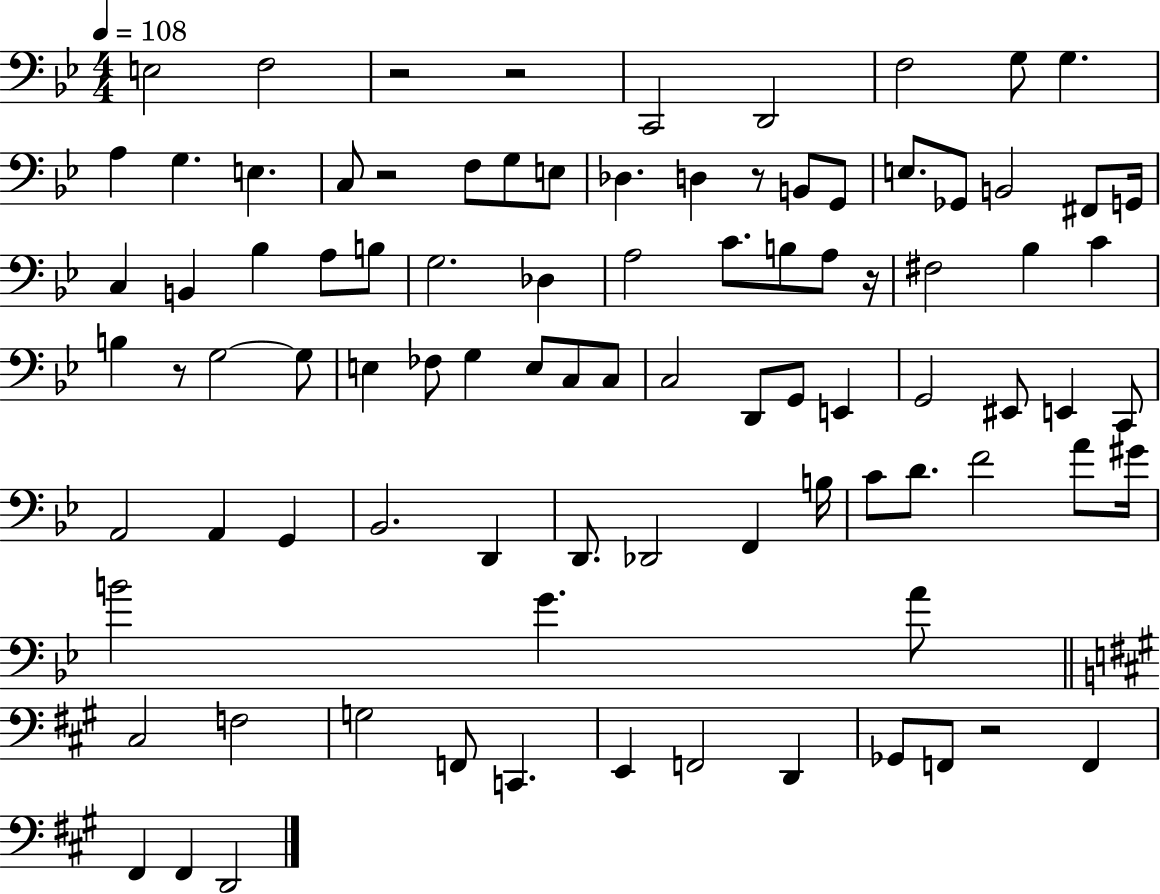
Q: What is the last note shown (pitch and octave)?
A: D2